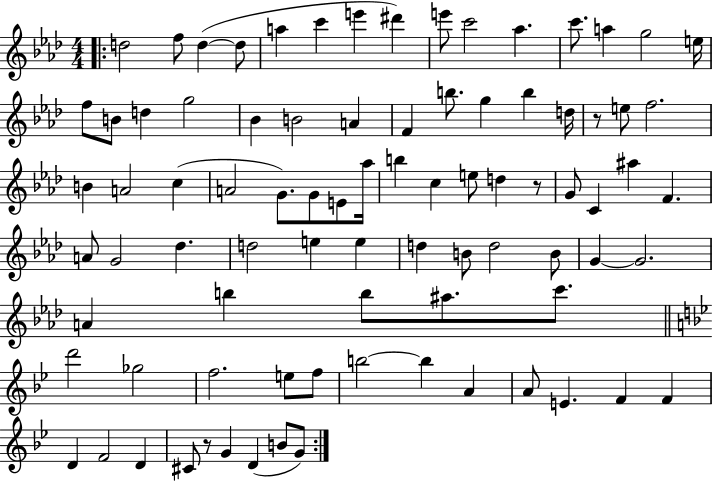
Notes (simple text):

D5/h F5/e D5/q D5/e A5/q C6/q E6/q D#6/q E6/e C6/h Ab5/q. C6/e. A5/q G5/h E5/s F5/e B4/e D5/q G5/h Bb4/q B4/h A4/q F4/q B5/e. G5/q B5/q D5/s R/e E5/e F5/h. B4/q A4/h C5/q A4/h G4/e. G4/e E4/e Ab5/s B5/q C5/q E5/e D5/q R/e G4/e C4/q A#5/q F4/q. A4/e G4/h Db5/q. D5/h E5/q E5/q D5/q B4/e D5/h B4/e G4/q G4/h. A4/q B5/q B5/e A#5/e. C6/e. D6/h Gb5/h F5/h. E5/e F5/e B5/h B5/q A4/q A4/e E4/q. F4/q F4/q D4/q F4/h D4/q C#4/e R/e G4/q D4/q B4/e G4/e